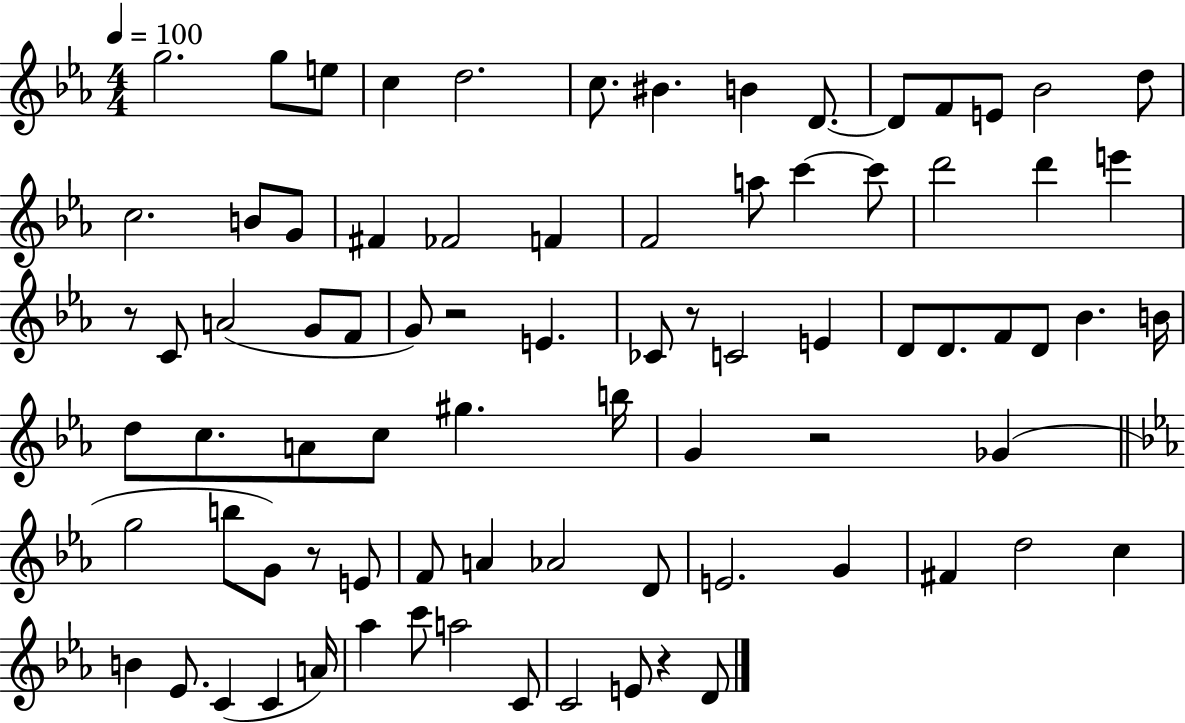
X:1
T:
M:4/4
L:1/8
Q:1/4=100
K:Eb
g6 g =e | c2 d6 | c3/2 ^B3 =B2 D3/2- | D F =E B4 d |
c6 =B G | ^F2 _F4 =F2 | F4 =a c'2- c' | d'4 d'2 =e'2 |
z C (=A4 G F | G) z4 =E3 | _C z =C4 =E2 | D D3/2 F D B3 =B/2 |
d c3/2 =A c ^g3 =b/2 | G2 z4 (_G2 ||
K:Eb
g4 =b G) z =E | F =A2 _A4 D | =E6 G2 | ^F2 d4 c2 |
=B2 E3/2 (C2 C2 =A/2) | a2 c' =a4 C | C4 =E z2 D |]